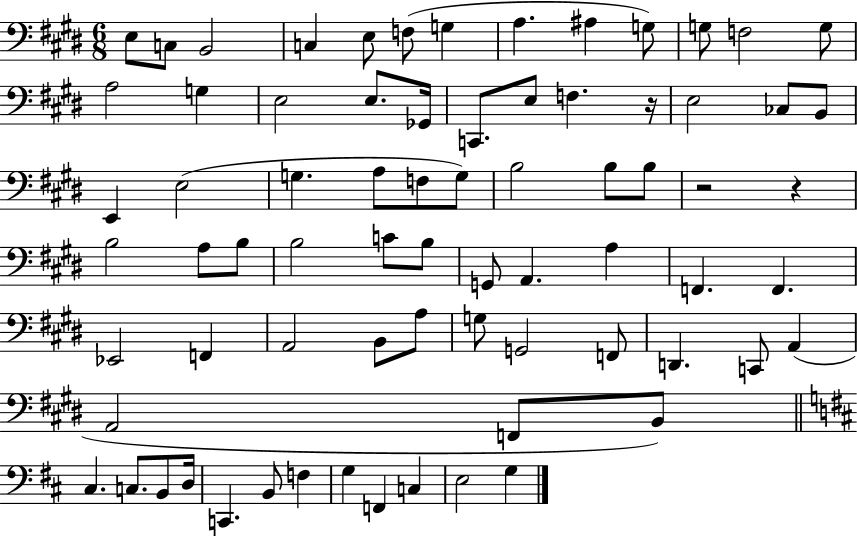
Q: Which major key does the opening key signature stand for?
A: E major